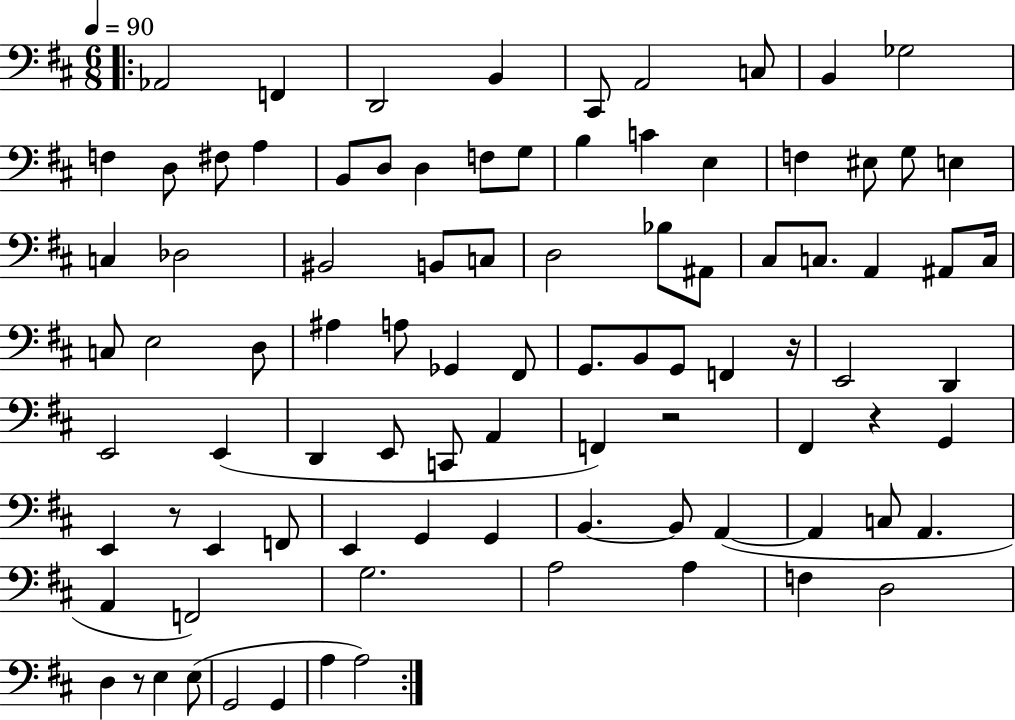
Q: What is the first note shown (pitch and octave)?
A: Ab2